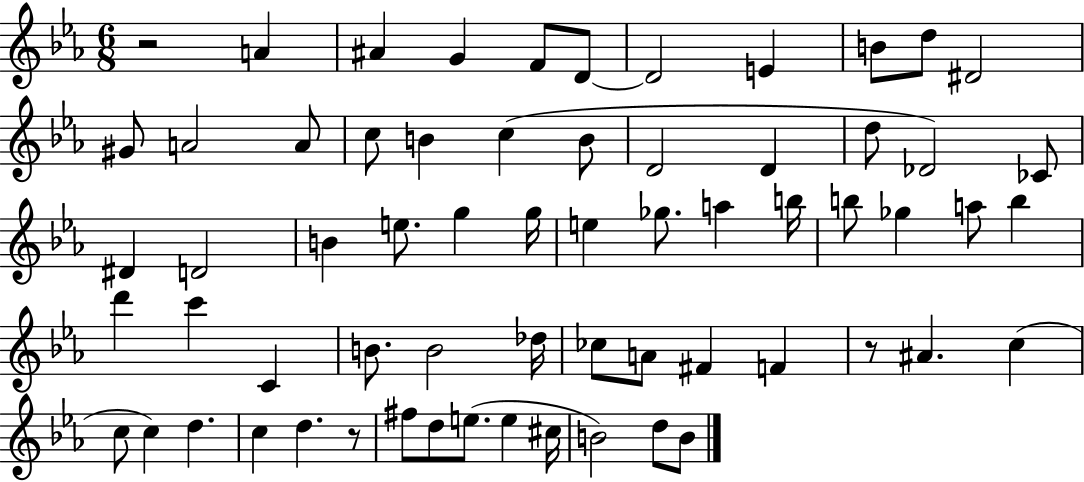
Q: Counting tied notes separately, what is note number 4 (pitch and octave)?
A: F4